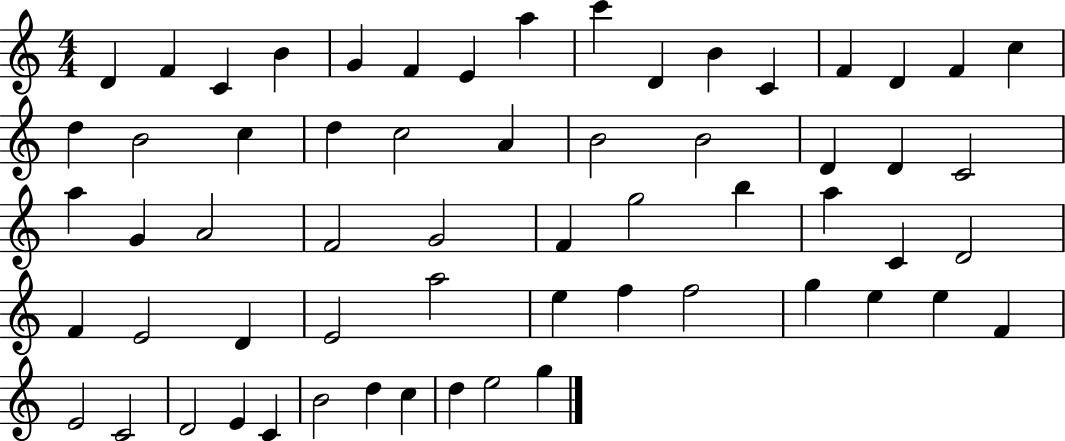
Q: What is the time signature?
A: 4/4